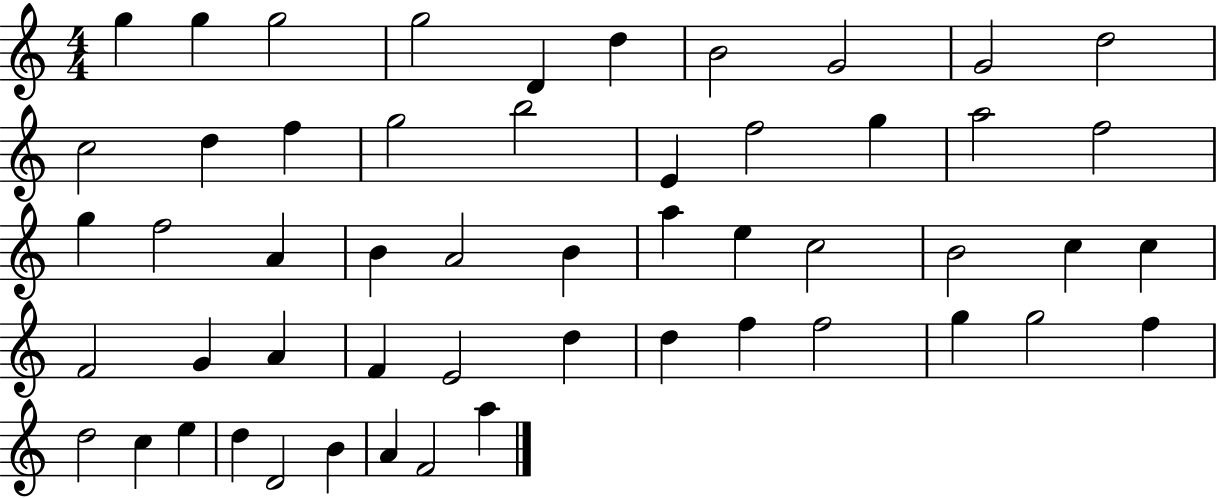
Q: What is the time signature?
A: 4/4